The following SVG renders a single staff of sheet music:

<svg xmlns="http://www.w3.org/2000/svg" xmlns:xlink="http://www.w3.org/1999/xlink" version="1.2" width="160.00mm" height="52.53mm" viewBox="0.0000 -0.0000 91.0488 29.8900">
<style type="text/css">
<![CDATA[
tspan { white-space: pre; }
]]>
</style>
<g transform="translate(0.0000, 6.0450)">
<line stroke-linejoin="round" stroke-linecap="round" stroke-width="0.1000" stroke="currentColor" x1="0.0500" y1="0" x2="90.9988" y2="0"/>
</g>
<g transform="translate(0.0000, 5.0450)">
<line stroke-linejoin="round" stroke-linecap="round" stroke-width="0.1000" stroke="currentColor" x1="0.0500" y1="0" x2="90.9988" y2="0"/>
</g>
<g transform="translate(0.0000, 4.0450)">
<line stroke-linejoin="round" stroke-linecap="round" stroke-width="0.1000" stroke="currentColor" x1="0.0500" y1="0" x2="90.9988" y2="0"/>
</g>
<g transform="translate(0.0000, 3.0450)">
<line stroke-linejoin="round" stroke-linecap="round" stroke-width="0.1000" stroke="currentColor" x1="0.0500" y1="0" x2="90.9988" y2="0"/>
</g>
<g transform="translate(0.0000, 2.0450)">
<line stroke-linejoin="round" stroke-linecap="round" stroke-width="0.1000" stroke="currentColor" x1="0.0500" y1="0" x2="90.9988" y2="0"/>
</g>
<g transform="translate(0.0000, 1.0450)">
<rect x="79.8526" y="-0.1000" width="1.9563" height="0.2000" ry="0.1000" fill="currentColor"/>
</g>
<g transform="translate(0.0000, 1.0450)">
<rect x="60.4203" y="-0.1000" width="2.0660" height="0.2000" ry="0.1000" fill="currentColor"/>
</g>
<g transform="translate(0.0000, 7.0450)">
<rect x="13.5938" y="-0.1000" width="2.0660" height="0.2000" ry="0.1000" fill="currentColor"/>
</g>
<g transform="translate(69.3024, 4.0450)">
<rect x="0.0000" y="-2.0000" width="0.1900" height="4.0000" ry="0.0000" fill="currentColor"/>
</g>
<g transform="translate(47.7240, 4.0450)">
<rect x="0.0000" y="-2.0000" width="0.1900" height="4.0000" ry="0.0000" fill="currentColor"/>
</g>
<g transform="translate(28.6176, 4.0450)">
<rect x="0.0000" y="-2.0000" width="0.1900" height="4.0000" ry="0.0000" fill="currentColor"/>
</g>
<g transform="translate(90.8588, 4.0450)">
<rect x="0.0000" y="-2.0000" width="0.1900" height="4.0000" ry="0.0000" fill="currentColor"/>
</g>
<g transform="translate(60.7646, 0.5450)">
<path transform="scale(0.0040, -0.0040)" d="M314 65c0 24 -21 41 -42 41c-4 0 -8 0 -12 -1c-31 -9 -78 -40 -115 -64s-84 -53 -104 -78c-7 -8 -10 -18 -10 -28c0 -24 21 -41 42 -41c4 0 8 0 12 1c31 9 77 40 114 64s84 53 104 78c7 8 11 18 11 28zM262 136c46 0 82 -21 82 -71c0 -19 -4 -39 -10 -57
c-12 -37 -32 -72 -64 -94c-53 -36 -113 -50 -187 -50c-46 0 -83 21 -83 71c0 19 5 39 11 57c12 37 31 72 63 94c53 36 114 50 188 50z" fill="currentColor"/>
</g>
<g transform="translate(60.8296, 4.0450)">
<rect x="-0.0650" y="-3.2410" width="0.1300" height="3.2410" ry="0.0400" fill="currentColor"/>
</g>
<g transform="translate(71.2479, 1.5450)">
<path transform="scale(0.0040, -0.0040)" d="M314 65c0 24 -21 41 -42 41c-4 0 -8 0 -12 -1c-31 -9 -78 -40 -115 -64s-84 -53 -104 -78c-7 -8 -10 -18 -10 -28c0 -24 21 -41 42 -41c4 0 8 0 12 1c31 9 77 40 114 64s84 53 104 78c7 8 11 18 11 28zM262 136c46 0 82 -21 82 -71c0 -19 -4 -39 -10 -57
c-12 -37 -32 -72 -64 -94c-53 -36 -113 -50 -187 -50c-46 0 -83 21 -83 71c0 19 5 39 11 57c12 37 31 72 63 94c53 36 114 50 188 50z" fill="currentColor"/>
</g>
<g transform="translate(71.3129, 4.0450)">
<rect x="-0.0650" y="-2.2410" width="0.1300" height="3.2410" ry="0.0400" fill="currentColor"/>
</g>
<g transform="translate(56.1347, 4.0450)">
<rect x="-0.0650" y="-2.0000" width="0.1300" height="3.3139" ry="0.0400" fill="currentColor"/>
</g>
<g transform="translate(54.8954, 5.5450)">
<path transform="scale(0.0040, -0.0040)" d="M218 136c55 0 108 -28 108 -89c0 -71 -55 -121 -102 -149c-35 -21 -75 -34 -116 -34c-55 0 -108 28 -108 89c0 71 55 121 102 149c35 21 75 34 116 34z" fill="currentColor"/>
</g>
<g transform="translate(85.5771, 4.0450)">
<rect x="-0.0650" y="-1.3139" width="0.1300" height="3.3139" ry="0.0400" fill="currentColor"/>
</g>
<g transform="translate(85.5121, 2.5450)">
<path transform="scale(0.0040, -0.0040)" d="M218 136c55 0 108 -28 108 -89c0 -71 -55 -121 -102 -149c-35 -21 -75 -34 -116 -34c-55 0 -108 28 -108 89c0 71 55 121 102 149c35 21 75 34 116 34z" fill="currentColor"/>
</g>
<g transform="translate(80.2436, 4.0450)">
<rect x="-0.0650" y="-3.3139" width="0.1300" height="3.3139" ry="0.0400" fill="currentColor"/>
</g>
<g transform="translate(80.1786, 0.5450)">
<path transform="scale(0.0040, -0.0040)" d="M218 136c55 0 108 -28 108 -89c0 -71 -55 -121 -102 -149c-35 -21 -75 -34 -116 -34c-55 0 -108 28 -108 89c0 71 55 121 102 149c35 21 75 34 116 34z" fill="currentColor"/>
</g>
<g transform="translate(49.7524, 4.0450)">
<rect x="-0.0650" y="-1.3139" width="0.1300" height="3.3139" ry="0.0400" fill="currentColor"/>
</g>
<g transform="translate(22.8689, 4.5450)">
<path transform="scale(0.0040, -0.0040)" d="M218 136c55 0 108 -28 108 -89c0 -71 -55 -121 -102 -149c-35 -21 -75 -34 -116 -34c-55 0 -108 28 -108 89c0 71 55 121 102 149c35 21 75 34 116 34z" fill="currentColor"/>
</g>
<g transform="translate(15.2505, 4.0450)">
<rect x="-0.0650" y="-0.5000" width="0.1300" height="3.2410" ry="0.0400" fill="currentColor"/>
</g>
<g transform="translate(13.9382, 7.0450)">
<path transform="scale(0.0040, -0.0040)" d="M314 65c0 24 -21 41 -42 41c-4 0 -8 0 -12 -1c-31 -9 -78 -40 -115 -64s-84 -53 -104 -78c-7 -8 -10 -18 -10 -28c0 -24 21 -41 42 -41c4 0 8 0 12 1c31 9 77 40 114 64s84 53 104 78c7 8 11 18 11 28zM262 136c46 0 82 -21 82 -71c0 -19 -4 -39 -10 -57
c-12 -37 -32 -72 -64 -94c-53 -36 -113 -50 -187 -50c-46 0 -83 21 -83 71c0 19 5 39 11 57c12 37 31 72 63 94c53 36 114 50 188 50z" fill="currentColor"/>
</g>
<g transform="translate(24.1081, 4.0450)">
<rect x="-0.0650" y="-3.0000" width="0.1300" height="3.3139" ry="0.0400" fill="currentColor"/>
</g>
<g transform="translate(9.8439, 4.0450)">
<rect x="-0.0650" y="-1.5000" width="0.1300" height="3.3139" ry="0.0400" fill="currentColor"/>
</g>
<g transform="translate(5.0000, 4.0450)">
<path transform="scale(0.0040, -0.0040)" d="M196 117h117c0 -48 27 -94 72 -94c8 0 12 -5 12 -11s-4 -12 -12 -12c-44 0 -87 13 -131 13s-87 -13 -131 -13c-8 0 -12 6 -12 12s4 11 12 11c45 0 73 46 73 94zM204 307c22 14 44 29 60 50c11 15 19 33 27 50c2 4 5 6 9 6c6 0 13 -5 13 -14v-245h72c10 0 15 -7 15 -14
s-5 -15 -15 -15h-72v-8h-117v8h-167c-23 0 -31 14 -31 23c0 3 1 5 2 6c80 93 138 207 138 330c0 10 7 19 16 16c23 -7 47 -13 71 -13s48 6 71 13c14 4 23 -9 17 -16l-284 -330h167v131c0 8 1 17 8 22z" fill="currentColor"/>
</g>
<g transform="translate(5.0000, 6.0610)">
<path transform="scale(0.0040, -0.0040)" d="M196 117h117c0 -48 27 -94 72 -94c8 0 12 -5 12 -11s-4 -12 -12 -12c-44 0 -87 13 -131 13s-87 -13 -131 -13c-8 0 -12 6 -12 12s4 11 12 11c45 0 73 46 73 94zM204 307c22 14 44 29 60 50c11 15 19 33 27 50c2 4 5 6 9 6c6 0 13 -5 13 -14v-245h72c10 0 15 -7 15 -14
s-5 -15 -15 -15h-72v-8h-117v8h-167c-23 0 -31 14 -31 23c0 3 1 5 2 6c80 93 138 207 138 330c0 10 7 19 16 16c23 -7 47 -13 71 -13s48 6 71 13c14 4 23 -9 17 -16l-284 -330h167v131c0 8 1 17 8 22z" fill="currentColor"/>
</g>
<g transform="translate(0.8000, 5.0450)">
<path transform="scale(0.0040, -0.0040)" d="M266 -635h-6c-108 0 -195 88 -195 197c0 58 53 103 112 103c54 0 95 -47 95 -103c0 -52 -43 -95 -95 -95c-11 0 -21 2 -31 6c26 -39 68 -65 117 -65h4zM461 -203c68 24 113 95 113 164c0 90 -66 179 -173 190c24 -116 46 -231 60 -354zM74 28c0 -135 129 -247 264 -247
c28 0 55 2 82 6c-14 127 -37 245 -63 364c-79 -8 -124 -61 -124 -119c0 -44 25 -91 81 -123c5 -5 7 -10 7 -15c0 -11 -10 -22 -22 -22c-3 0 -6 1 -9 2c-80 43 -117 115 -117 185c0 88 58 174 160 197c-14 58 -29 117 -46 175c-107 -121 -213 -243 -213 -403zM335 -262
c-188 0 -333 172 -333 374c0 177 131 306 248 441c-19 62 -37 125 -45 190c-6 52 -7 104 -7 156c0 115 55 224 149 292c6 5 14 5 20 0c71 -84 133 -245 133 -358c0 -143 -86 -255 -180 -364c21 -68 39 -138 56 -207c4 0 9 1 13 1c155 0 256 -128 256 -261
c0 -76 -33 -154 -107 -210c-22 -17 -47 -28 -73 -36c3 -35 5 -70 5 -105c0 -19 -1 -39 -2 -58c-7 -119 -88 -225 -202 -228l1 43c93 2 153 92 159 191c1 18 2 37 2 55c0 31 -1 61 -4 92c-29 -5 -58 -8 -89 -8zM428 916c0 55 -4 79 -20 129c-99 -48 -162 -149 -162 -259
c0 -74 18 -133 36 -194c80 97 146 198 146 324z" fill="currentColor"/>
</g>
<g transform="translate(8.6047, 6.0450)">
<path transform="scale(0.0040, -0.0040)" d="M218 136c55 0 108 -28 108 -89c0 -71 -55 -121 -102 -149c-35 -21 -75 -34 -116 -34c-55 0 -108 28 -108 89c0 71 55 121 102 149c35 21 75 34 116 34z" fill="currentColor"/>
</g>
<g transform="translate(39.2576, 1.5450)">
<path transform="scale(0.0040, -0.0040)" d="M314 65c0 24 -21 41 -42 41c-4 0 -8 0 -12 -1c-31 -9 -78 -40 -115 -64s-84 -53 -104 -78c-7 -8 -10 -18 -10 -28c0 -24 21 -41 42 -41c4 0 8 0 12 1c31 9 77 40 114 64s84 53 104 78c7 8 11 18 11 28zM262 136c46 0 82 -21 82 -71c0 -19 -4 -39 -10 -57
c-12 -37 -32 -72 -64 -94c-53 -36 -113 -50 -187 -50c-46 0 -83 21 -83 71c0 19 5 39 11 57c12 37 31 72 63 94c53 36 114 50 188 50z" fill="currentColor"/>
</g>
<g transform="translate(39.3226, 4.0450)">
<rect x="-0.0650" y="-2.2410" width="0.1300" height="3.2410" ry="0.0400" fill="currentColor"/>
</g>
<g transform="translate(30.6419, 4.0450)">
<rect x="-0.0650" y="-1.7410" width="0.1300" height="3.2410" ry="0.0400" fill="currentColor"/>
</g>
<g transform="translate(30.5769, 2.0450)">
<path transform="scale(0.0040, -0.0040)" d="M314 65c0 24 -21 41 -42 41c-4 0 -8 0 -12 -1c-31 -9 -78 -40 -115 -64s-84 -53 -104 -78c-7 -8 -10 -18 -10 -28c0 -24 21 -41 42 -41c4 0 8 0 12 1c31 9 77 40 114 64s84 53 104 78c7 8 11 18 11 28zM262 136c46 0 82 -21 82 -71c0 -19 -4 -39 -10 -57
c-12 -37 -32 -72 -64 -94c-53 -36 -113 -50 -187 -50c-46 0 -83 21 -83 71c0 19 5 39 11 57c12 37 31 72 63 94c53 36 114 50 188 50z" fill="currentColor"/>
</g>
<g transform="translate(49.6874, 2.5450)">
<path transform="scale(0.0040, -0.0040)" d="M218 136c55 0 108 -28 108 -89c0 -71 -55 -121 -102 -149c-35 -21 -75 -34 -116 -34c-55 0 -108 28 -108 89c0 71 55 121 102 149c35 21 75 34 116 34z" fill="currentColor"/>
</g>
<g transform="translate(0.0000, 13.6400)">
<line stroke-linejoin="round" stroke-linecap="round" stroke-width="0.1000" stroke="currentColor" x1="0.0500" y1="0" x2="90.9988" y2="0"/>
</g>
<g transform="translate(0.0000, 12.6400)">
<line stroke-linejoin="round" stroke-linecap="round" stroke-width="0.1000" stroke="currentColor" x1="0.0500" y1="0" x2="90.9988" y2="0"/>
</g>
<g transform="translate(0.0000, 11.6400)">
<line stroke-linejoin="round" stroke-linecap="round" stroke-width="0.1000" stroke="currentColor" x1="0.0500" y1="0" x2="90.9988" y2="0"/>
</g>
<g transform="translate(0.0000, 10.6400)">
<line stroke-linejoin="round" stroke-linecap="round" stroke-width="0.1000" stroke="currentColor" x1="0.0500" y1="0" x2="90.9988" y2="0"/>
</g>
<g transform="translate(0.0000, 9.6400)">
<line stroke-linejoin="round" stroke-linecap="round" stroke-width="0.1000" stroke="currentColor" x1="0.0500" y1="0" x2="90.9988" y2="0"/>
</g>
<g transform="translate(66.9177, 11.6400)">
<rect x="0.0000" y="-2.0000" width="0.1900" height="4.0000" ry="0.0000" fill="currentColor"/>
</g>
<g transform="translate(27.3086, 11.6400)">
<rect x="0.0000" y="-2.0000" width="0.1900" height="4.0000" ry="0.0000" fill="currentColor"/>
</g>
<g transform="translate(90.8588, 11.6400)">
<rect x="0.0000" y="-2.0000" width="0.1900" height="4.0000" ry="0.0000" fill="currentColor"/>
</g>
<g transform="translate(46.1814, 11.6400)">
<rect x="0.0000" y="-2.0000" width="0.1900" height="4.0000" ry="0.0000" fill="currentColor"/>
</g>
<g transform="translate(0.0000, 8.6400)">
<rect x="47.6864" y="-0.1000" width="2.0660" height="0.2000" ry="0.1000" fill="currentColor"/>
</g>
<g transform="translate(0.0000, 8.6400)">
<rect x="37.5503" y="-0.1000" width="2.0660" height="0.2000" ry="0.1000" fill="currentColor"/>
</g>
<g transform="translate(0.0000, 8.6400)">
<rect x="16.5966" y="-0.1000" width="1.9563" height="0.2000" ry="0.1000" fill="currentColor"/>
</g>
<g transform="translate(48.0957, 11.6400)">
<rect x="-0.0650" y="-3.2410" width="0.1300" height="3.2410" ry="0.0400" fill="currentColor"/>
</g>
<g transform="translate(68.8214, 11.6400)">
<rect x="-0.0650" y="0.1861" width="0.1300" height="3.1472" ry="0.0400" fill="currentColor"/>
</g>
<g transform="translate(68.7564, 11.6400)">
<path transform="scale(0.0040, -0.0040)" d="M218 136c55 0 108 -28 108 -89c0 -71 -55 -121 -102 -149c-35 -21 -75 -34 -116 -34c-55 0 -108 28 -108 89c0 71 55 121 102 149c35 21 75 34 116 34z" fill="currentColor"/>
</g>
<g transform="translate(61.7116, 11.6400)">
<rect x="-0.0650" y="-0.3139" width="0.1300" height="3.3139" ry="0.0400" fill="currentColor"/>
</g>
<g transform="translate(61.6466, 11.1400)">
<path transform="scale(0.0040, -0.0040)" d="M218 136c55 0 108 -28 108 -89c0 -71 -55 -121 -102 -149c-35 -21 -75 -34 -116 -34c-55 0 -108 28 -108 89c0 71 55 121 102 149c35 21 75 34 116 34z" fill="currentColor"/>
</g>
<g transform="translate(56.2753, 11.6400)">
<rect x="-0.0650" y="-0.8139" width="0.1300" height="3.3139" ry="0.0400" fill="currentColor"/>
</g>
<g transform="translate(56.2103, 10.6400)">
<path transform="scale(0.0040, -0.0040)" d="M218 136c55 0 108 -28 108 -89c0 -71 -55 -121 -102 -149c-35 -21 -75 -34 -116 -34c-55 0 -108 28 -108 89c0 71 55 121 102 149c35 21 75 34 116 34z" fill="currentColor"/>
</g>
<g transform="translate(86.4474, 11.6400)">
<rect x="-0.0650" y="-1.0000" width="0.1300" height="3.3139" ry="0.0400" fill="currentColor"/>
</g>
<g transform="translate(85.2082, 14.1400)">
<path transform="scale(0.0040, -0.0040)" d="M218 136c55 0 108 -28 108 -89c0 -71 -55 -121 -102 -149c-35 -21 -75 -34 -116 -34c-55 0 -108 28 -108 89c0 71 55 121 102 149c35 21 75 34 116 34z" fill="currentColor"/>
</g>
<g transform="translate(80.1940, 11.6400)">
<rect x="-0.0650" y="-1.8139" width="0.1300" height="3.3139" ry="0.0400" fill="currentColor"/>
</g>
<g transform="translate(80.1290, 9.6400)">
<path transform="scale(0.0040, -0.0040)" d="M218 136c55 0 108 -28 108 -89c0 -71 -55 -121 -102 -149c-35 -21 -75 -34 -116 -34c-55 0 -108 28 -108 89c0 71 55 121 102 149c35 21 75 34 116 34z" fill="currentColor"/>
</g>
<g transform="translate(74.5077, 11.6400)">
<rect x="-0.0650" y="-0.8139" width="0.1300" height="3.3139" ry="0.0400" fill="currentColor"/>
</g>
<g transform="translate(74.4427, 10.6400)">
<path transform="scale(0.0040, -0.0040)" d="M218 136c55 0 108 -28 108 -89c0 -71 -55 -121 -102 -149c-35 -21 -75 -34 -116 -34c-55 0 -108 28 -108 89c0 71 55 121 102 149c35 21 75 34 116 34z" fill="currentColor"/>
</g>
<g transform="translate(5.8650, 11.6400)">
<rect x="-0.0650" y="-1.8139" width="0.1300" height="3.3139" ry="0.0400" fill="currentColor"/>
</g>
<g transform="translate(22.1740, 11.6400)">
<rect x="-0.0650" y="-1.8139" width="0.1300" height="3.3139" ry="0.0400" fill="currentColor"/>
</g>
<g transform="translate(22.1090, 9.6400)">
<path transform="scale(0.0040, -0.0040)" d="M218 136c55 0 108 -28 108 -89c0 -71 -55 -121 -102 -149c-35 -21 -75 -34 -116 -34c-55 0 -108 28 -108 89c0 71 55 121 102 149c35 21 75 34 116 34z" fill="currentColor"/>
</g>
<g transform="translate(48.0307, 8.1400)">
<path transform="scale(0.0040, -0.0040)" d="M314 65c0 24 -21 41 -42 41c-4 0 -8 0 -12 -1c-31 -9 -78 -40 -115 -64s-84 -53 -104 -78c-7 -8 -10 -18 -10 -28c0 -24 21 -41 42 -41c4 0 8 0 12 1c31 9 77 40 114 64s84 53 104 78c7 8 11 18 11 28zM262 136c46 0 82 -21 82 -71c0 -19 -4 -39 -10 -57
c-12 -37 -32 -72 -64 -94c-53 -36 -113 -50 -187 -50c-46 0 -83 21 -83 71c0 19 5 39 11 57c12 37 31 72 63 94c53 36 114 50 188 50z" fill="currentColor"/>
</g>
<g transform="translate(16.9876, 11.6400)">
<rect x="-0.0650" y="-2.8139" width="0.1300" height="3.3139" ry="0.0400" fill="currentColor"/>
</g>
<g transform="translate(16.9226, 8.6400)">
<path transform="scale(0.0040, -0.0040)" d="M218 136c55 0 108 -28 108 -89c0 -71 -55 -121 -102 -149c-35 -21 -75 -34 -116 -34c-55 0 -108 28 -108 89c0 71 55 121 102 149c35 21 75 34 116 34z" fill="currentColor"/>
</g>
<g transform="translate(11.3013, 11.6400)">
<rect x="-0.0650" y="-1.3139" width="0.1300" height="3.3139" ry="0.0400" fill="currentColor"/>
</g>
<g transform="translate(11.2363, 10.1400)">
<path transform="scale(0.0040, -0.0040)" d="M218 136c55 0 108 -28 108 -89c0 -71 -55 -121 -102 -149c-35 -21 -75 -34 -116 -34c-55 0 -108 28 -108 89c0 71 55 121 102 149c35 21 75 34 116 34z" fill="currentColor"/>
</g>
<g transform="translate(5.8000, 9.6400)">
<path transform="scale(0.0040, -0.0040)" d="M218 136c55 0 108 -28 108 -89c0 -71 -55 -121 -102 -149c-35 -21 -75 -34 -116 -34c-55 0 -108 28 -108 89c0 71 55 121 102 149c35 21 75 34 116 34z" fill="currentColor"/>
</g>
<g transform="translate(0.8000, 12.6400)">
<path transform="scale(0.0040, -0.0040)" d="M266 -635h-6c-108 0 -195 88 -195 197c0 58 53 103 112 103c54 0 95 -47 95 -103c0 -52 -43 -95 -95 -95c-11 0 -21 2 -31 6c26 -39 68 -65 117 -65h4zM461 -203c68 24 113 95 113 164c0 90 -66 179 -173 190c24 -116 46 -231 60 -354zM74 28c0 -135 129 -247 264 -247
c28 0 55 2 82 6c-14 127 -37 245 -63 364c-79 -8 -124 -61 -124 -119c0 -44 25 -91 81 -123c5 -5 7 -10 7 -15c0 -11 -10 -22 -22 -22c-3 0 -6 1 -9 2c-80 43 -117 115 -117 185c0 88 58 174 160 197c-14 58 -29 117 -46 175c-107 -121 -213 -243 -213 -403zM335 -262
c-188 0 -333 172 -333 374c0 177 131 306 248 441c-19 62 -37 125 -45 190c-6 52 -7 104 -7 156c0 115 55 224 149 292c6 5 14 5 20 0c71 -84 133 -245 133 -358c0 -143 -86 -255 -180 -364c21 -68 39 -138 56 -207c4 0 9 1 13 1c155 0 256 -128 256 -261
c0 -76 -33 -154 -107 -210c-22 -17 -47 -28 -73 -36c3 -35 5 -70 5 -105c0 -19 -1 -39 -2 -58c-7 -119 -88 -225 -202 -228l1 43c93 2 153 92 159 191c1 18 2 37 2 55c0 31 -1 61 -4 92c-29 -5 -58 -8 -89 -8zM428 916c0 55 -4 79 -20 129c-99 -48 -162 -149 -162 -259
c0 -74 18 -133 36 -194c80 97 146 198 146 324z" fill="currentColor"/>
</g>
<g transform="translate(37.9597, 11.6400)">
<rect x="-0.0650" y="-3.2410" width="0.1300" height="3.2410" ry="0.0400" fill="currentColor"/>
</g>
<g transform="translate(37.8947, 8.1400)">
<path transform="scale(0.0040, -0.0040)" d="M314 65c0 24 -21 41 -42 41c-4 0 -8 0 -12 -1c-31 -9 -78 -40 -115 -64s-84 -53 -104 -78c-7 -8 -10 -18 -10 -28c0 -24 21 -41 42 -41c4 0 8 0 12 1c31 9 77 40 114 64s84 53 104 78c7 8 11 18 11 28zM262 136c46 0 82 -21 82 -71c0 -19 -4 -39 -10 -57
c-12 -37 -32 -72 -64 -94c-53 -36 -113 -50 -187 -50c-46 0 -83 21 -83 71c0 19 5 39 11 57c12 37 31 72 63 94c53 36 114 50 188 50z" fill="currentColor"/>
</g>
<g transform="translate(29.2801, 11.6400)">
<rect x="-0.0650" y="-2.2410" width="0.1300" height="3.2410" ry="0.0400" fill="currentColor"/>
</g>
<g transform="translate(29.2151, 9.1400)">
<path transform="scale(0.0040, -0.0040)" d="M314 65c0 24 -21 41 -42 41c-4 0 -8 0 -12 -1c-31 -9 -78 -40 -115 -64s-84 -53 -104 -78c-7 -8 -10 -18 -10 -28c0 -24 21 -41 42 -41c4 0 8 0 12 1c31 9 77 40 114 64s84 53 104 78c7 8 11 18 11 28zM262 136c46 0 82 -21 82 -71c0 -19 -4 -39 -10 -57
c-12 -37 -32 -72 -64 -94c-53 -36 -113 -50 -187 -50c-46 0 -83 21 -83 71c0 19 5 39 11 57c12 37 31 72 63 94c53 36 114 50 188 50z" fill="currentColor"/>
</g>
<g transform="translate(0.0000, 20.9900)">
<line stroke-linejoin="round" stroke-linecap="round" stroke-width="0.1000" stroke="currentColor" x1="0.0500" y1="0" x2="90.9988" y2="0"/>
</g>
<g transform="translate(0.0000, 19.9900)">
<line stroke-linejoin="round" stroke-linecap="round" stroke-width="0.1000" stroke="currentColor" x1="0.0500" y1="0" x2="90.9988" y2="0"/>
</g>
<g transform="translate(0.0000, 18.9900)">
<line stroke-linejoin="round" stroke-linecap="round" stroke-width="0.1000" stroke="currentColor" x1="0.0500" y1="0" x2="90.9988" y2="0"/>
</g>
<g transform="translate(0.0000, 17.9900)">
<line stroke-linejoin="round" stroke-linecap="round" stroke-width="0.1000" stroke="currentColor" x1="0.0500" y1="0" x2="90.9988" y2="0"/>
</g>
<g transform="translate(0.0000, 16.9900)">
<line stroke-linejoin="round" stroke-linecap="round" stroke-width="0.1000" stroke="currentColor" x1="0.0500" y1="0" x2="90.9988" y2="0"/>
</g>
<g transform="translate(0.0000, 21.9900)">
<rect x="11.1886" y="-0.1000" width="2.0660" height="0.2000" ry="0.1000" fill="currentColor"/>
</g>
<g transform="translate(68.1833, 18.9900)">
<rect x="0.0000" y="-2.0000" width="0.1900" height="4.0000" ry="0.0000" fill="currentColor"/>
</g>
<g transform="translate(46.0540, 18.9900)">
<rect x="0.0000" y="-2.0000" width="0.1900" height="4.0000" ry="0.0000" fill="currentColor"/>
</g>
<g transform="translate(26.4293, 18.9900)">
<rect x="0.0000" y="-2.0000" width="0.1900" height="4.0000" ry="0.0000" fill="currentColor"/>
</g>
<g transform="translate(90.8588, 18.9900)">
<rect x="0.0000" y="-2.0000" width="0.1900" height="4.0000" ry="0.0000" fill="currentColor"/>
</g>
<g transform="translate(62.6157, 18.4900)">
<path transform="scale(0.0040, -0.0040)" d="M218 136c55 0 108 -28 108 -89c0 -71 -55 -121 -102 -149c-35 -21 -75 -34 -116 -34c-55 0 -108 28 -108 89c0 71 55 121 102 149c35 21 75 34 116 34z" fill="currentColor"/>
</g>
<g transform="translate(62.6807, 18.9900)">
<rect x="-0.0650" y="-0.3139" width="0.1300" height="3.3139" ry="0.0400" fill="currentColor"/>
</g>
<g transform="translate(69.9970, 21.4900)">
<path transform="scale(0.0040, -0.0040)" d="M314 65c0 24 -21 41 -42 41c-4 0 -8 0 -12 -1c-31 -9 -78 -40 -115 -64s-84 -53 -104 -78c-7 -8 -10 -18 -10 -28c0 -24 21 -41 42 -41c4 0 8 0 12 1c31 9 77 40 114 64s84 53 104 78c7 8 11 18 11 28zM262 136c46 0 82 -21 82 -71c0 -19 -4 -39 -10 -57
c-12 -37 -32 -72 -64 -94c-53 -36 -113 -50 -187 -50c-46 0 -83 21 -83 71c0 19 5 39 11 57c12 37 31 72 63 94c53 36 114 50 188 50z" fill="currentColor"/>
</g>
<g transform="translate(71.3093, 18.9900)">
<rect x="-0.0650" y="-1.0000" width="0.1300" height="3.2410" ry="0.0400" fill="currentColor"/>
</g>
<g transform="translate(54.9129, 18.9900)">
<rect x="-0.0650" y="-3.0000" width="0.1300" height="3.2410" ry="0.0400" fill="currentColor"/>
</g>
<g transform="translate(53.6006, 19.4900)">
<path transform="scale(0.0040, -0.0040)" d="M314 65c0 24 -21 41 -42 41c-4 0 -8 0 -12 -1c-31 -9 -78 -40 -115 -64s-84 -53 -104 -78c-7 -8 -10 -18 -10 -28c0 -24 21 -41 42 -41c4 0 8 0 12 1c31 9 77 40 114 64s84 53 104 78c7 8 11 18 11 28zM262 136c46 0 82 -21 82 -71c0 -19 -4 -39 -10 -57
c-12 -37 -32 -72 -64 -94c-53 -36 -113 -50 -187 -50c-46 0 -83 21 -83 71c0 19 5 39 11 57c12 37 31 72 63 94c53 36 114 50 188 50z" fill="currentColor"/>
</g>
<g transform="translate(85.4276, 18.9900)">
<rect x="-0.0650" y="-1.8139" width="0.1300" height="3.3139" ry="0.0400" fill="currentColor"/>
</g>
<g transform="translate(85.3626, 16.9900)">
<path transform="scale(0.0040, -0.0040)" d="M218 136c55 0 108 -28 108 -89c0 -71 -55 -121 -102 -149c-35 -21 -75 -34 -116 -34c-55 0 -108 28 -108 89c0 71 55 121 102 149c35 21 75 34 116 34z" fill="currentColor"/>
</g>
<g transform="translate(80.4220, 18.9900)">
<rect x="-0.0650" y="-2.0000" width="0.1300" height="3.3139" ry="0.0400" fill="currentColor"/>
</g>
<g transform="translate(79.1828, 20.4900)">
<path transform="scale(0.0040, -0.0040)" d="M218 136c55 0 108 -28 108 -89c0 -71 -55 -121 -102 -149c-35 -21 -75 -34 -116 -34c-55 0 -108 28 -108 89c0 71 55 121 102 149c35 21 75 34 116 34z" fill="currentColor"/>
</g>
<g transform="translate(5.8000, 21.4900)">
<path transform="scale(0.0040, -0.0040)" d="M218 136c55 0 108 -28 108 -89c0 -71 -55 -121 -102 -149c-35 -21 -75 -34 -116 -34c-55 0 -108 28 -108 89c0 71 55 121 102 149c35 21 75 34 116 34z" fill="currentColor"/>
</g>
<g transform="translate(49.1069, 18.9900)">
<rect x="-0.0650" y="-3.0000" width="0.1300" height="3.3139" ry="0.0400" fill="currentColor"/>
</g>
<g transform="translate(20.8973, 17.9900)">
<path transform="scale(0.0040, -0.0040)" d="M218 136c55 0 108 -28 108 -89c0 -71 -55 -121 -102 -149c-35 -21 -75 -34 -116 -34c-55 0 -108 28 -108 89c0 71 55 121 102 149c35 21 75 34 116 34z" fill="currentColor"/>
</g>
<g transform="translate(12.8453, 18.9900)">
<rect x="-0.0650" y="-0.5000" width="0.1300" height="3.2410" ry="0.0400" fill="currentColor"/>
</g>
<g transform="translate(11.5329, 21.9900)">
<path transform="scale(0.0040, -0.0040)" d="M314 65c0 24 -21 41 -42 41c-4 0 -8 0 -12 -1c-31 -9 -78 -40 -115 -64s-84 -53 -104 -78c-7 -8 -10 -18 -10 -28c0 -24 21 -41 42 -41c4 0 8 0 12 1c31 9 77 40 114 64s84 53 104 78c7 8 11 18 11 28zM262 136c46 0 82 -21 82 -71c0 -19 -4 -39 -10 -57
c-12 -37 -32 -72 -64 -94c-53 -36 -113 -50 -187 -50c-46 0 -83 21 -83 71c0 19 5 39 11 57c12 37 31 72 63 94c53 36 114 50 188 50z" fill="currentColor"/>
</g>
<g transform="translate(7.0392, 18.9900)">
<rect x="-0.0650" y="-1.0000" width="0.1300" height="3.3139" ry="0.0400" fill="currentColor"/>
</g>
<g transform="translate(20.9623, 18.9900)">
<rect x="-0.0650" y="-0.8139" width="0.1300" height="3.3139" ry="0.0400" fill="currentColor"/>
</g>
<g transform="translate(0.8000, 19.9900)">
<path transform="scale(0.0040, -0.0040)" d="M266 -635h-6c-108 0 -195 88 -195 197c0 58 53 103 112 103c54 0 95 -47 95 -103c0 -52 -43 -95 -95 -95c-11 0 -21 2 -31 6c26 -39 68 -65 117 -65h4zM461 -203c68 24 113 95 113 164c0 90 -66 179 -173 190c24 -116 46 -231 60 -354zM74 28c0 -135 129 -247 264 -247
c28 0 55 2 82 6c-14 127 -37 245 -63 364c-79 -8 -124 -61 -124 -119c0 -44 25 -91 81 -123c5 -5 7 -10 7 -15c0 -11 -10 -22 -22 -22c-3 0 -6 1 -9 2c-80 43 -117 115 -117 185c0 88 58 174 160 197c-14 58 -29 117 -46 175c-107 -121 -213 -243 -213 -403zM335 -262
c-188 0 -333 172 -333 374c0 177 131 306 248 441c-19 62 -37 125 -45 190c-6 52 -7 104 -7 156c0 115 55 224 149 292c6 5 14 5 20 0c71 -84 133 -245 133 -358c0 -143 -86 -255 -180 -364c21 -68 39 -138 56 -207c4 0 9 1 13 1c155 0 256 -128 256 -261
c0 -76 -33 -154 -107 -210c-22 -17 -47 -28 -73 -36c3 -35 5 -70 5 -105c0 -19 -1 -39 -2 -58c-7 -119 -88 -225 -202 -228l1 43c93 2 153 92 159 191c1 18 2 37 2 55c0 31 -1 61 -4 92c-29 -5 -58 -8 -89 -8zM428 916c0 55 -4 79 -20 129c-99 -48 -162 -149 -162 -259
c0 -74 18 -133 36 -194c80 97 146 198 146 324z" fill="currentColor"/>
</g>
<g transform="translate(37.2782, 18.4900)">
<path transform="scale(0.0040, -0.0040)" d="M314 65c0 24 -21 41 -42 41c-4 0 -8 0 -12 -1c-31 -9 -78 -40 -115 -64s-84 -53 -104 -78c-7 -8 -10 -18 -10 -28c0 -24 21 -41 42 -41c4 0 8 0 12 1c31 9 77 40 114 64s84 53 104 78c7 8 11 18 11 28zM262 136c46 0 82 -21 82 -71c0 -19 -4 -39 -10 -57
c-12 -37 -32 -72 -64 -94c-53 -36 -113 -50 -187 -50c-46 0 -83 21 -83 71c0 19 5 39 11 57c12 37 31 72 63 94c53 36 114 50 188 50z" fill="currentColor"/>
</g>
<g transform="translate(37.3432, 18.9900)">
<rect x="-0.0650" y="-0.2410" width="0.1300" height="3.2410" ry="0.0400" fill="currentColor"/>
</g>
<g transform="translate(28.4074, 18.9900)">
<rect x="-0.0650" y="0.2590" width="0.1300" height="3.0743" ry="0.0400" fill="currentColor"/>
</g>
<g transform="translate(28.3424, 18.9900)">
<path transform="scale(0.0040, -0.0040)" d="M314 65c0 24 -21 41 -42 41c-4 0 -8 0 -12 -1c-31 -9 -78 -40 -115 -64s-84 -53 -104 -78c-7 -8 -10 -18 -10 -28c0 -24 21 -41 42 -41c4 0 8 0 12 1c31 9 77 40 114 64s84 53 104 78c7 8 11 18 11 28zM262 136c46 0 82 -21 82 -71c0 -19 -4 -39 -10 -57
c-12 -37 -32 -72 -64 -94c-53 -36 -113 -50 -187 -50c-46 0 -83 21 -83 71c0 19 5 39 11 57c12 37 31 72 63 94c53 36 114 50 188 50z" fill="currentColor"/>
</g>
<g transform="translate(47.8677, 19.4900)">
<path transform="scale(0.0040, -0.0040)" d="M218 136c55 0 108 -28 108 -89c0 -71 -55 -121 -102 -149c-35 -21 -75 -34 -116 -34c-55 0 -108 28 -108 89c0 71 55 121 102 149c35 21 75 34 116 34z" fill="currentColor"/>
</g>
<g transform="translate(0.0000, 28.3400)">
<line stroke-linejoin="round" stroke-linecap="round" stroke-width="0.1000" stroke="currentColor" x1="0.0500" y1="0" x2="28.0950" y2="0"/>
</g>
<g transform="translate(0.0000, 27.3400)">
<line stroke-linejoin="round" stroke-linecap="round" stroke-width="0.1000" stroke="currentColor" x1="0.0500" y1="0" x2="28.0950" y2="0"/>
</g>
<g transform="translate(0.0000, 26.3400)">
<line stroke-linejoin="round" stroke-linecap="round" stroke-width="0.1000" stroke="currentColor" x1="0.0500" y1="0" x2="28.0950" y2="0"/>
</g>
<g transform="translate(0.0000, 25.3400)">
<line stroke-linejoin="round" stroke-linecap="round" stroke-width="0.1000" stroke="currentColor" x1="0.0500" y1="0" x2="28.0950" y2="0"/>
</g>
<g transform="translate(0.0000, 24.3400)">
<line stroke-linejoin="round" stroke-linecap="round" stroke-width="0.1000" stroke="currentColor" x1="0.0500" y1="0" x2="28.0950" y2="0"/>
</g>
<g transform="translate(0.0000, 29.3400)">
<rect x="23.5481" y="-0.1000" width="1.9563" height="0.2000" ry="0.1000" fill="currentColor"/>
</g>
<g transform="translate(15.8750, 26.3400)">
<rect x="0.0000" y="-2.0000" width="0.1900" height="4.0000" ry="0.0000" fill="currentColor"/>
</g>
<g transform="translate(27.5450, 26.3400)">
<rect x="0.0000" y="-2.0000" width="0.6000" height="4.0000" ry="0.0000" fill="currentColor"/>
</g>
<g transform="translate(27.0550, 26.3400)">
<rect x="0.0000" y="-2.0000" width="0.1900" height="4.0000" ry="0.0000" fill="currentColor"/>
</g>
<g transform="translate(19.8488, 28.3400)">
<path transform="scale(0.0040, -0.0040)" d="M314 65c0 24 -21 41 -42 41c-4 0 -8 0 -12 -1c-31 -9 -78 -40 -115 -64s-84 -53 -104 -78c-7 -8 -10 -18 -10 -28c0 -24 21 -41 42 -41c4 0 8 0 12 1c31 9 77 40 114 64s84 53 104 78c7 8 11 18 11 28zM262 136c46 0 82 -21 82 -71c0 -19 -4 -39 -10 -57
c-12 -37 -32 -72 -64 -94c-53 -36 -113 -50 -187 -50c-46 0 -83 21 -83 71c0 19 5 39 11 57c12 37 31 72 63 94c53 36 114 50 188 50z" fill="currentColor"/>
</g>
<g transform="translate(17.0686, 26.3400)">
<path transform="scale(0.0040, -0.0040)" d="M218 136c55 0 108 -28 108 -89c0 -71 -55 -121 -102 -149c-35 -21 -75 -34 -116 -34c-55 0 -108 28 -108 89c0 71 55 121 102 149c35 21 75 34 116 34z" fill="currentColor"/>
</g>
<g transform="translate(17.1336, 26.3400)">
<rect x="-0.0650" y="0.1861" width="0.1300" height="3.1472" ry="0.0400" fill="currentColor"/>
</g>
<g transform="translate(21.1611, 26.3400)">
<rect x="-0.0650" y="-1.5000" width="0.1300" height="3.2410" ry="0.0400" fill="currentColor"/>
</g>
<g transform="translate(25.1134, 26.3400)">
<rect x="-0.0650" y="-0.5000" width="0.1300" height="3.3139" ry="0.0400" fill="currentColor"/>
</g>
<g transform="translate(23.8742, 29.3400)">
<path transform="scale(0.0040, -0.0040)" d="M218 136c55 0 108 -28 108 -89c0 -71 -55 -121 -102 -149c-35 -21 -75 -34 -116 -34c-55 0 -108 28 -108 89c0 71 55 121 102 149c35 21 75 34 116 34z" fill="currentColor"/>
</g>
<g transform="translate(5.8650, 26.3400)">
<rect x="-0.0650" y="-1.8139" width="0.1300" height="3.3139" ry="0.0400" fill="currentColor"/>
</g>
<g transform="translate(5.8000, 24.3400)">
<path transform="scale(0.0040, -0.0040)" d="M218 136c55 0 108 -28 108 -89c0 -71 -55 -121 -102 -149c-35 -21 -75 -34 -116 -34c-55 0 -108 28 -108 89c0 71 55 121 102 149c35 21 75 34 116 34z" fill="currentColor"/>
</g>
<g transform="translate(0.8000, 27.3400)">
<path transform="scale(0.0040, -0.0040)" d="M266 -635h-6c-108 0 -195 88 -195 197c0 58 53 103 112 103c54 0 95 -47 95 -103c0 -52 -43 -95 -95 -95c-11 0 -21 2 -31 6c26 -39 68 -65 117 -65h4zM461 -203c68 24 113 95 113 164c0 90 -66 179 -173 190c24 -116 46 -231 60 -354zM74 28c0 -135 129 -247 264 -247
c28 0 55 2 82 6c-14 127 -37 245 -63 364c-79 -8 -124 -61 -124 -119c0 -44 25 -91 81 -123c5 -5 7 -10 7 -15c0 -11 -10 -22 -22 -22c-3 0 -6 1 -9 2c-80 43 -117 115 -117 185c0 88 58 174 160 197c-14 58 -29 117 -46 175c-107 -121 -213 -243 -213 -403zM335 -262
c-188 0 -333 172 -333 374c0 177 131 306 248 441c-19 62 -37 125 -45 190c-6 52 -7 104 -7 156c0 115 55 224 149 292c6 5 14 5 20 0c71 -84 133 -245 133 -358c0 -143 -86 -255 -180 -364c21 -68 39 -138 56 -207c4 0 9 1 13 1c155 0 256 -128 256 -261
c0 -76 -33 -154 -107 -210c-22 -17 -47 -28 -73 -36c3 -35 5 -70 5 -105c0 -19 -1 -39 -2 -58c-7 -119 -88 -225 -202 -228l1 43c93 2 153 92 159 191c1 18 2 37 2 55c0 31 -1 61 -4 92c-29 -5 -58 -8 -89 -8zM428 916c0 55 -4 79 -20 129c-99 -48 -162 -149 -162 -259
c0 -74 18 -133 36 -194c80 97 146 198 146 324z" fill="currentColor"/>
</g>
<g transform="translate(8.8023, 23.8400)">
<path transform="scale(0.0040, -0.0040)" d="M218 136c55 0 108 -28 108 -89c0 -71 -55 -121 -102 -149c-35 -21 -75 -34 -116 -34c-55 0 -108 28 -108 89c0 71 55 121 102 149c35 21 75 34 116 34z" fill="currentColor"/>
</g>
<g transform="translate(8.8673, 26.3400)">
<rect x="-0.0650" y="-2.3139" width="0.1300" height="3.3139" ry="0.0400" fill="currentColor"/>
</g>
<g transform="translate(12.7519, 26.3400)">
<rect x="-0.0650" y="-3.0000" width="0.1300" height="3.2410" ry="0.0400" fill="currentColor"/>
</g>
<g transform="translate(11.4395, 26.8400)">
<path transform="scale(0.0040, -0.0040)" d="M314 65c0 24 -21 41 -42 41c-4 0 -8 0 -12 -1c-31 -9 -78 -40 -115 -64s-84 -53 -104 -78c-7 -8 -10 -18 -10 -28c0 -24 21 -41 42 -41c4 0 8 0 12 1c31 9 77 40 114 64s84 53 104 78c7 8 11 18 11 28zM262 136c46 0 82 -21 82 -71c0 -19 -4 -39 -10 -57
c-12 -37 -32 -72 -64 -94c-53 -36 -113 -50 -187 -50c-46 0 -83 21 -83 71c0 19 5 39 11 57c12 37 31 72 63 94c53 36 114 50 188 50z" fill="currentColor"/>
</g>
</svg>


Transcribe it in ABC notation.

X:1
T:
M:4/4
L:1/8
K:C
E2 C4 A2 | f4 g4 | e2 F2 b4 | g4 b2 e2 |
f2 e2 a2 f2 | g4 b4 | b4 d2 c2 | B2 d2 f2 D2 |
D2 C4 d2 | B4 c4 | A2 A4 c2 | D4 F2 f2 |
f2 g2 A4 | B2 E4 C2 |]